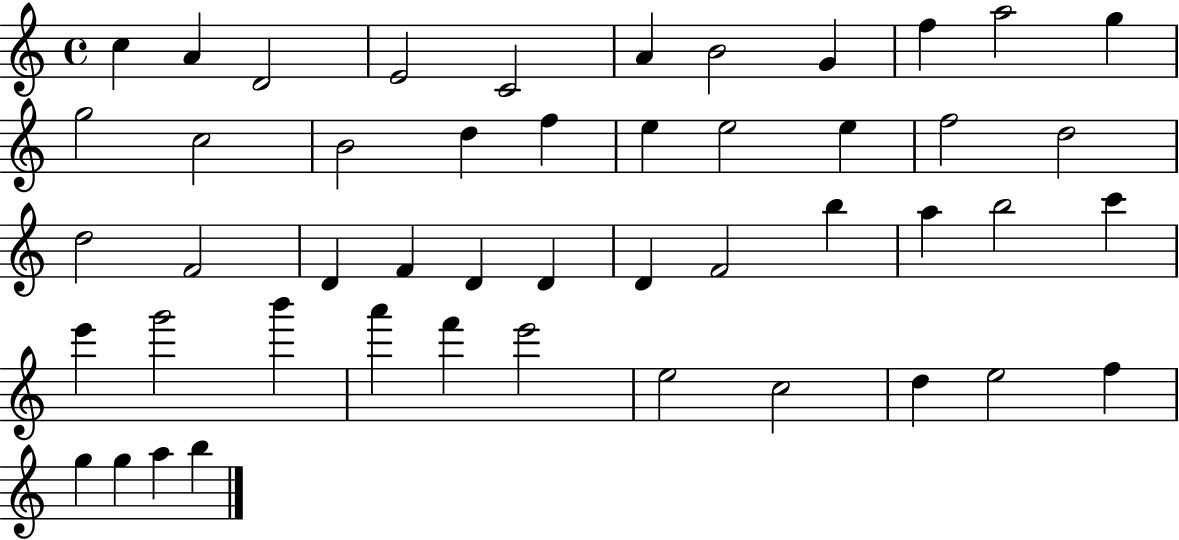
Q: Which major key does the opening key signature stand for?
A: C major